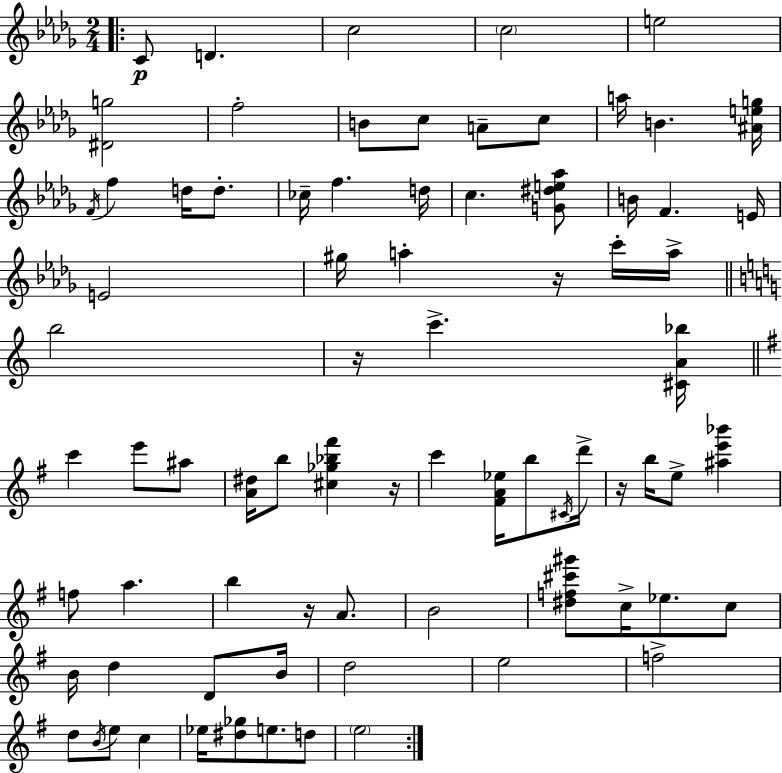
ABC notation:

X:1
T:
M:2/4
L:1/8
K:Bbm
|: !p!C =D3 | c4 | c4 | =e4 |
[^D=g]4 | .f4 | =B c !tenuto!=A c | =a/2 =B3 [^A=e=g]/2 |
{/F/2} f2 =d/2 .=d3/2 | !tenuto!_c/2 f3 =d/2 | c3 [=G^d=ea] | =B/2 F3 =E/2 |
=E4 | ^g/2 .=a2 z/2 .c'/2 !accent!=a/2 ||
K:C
b4 | z/2 !accent!c'3 [^CA_b]/2 ||
K:G
c'2 e' ^a | [A^d]/2 b [^c_g_bf']2 z/2 | c'2 [FA_e]/2 b {/^C/2} !accent!d'/2 | z/2 b/2 !accent!e [^ae'_b']2 |
=f a3 | b2 z/2 A3/2 | B4 | [^d=f^c'^g'] !accent!=c/2 _e3/2 =c |
B/2 d2 D B/2 | d4 | e4 | !accent!=f4 |
d {/B/2} e c2 | _e/2 [^d_g] =e3/2 =d | e4 :|